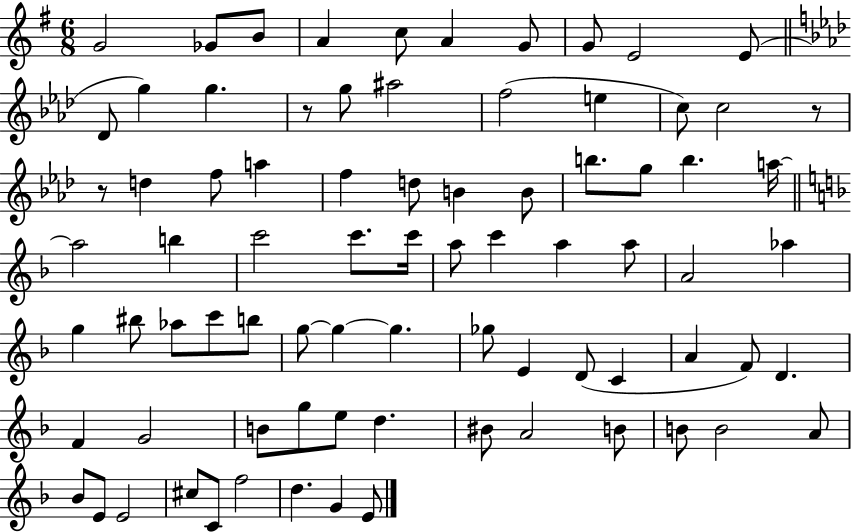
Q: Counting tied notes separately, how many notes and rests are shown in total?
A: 80